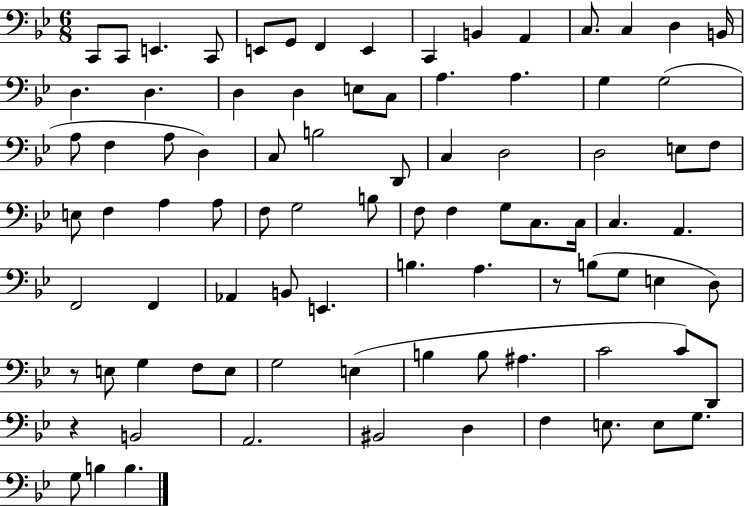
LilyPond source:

{
  \clef bass
  \numericTimeSignature
  \time 6/8
  \key bes \major
  c,8 c,8 e,4. c,8 | e,8 g,8 f,4 e,4 | c,4 b,4 a,4 | c8. c4 d4 b,16 | \break d4. d4. | d4 d4 e8 c8 | a4. a4. | g4 g2( | \break a8 f4 a8 d4) | c8 b2 d,8 | c4 d2 | d2 e8 f8 | \break e8 f4 a4 a8 | f8 g2 b8 | f8 f4 g8 c8. c16 | c4. a,4. | \break f,2 f,4 | aes,4 b,8 e,4. | b4. a4. | r8 b8( g8 e4 d8) | \break r8 e8 g4 f8 e8 | g2 e4( | b4 b8 ais4. | c'2 c'8) d,8 | \break r4 b,2 | a,2. | bis,2 d4 | f4 e8. e8 g8. | \break g8 b4 b4. | \bar "|."
}